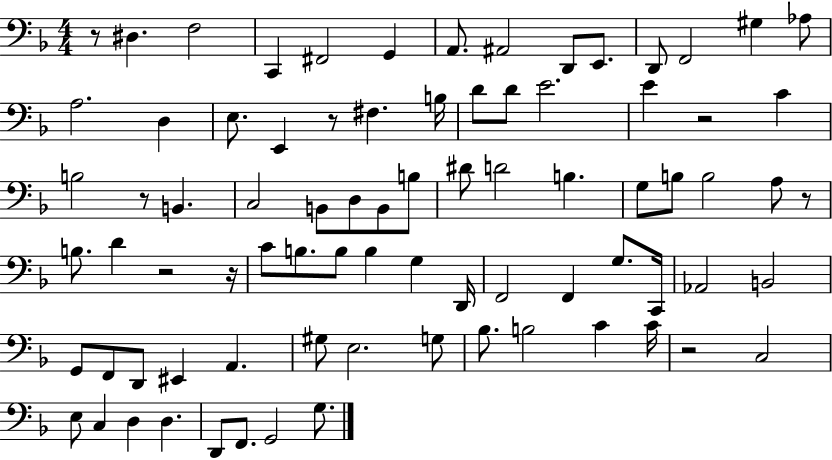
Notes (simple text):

R/e D#3/q. F3/h C2/q F#2/h G2/q A2/e. A#2/h D2/e E2/e. D2/e F2/h G#3/q Ab3/e A3/h. D3/q E3/e. E2/q R/e F#3/q. B3/s D4/e D4/e E4/h. E4/q R/h C4/q B3/h R/e B2/q. C3/h B2/e D3/e B2/e B3/e D#4/e D4/h B3/q. G3/e B3/e B3/h A3/e R/e B3/e. D4/q R/h R/s C4/e B3/e. B3/e B3/q G3/q D2/s F2/h F2/q G3/e. C2/s Ab2/h B2/h G2/e F2/e D2/e E#2/q A2/q. G#3/e E3/h. G3/e Bb3/e. B3/h C4/q C4/s R/h C3/h E3/e C3/q D3/q D3/q. D2/e F2/e. G2/h G3/e.